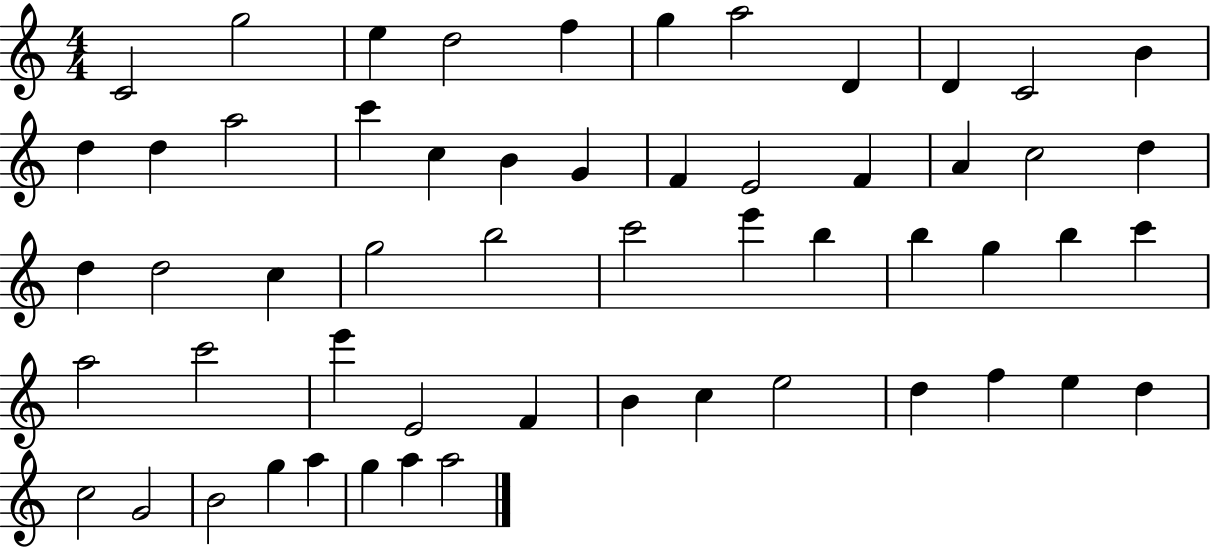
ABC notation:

X:1
T:
M:4/4
L:1/8
K:C
C4 g4 | e2 d4 f2 | g2 a4 D2 | D2 C4 B2 |
d2 d2 a4 | c'2 c2 B2 G2 | F2 E4 F2 | A2 c4 d2 |
d2 d4 c2 | g4 b4 | c'4 e'2 b2 | b2 g2 b2 c'2 |
a4 c'4 | e'2 E4 F2 | B2 c2 e4 | d2 f2 e2 d2 |
c4 G4 | B4 g2 a2 | g2 a2 a4 |]